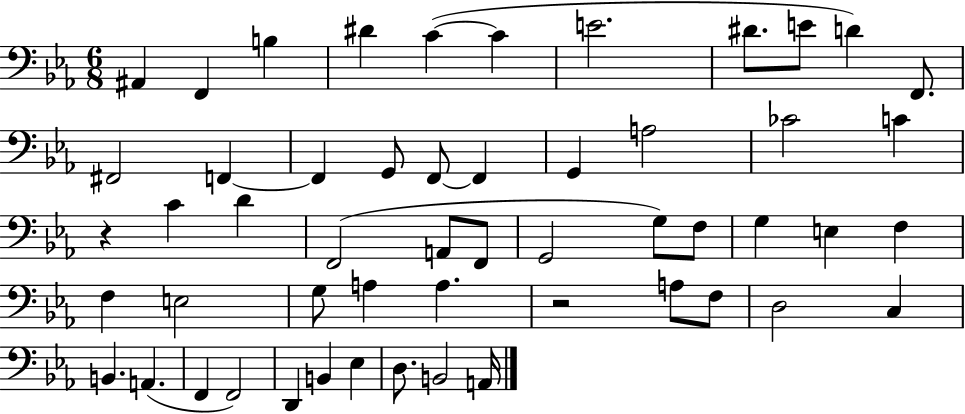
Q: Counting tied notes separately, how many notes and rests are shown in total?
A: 53